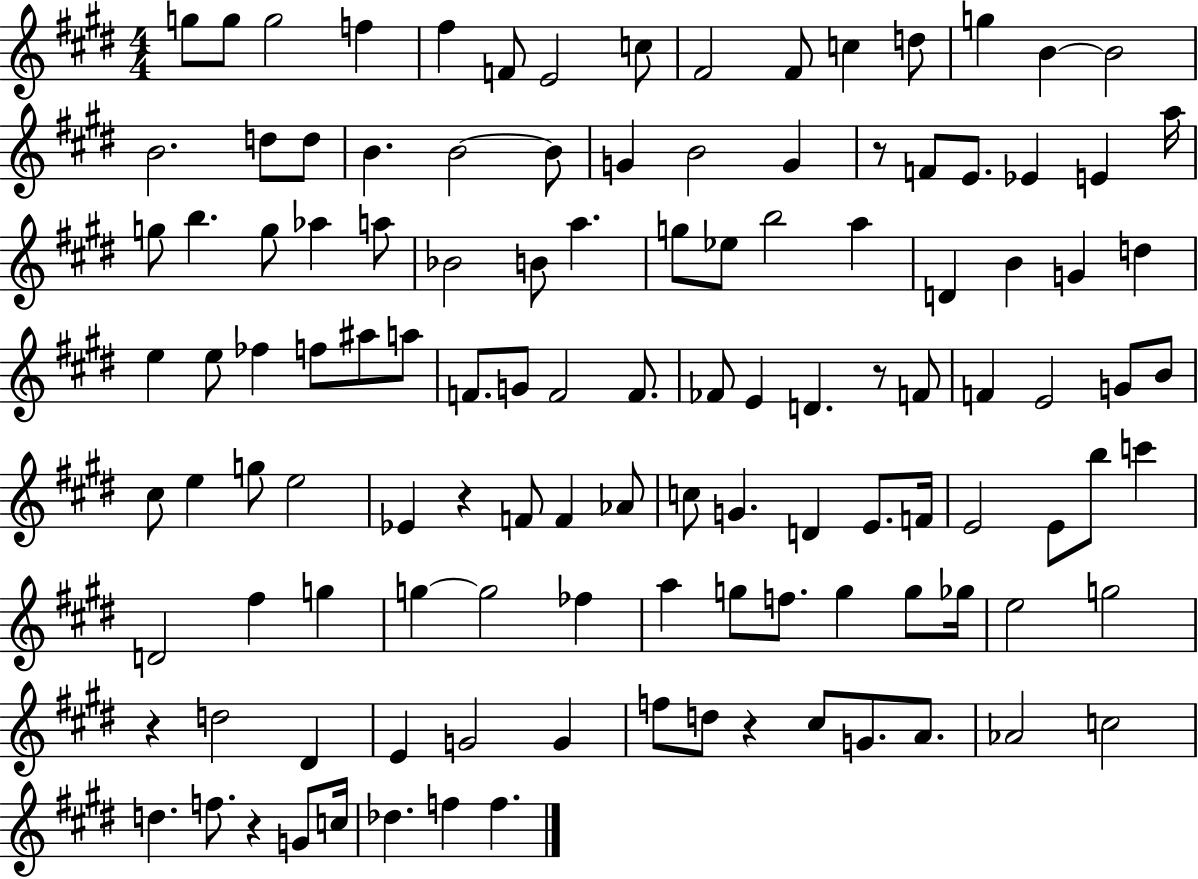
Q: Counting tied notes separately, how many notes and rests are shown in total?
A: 119